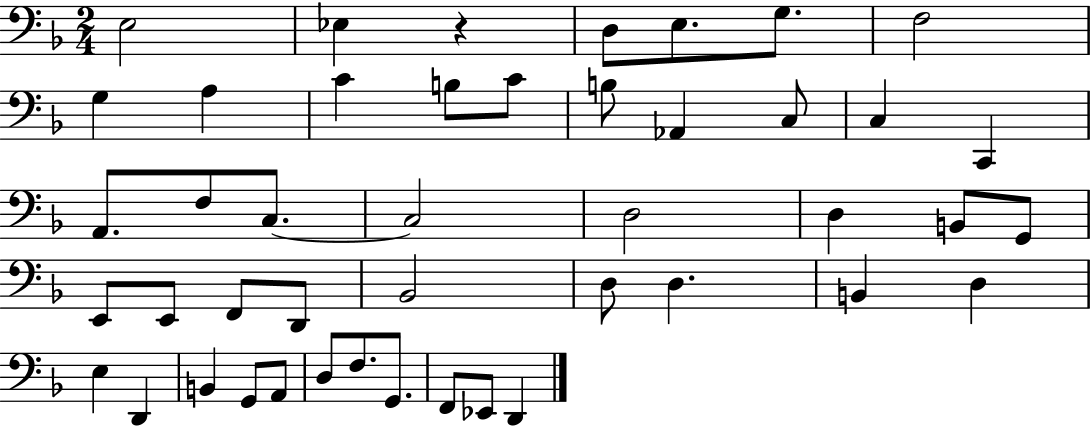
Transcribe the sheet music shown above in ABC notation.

X:1
T:
M:2/4
L:1/8
K:F clef=bass
E,4 | _E,2 z2 | D, E,3/2 G,3/2 | F,4 |
G,2 A,2 | C2 =B, C | =B, _A,,2 C, | C,2 C,,2 |
A,,3/2 F, C,3/2- | C,4 | D,4 | D,2 =B,, G,, |
E,, E,, F,, D,, | B,,4 | D, D,3 | =B,,2 D,2 |
E,2 D,,2 | =B,,2 G,, A,, | D, F,3/2 G,,3/2 | F,, _E,, D,,2 |]